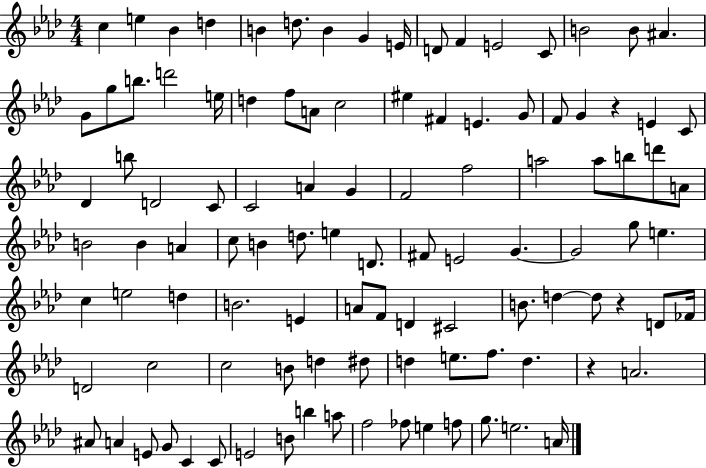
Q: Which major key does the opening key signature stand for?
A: Ab major